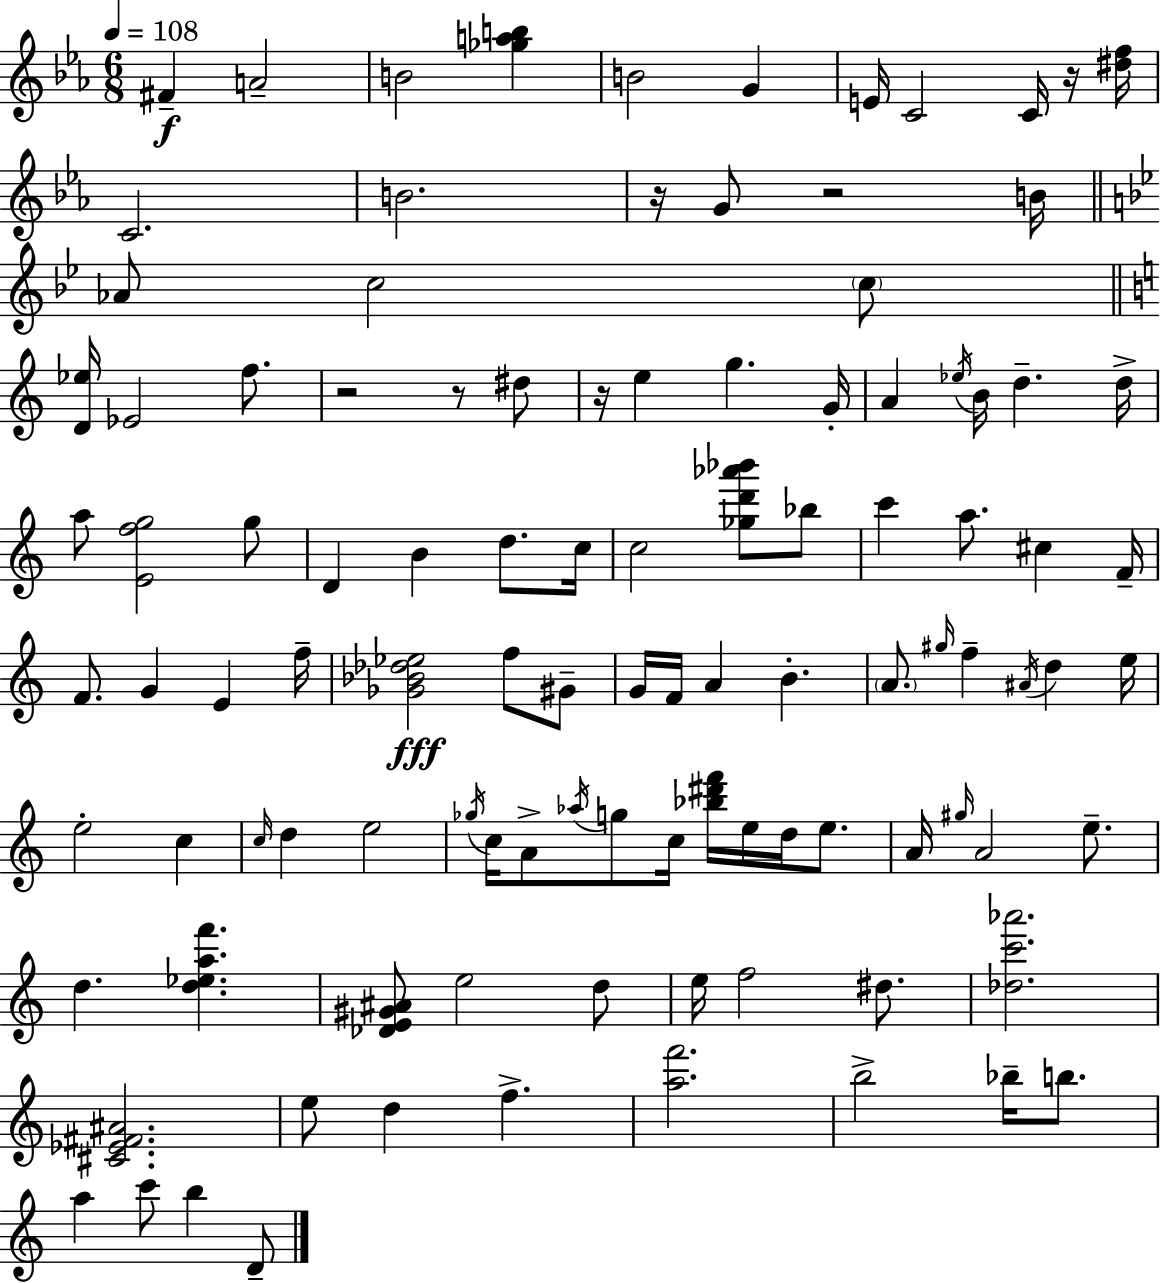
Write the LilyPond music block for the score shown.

{
  \clef treble
  \numericTimeSignature
  \time 6/8
  \key c \minor
  \tempo 4 = 108
  fis'4--\f a'2-- | b'2 <ges'' a'' b''>4 | b'2 g'4 | e'16 c'2 c'16 r16 <dis'' f''>16 | \break c'2. | b'2. | r16 g'8 r2 b'16 | \bar "||" \break \key g \minor aes'8 c''2 \parenthesize c''8 | \bar "||" \break \key a \minor <d' ees''>16 ees'2 f''8. | r2 r8 dis''8 | r16 e''4 g''4. g'16-. | a'4 \acciaccatura { ees''16 } b'16 d''4.-- d''16-> | \break a''8 <e' f'' g''>2 g''8 | d'4 b'4 d''8. c''16 | c''2 <ges'' d''' aes''' bes'''>8 bes''8 | c'''4 a''8. cis''4 f'16-- | \break f'8. g'4 e'4 f''16-- | <ges' bes' des'' ees''>2\fff f''8 gis'8-- | g'16 f'16 a'4 b'4.-. | \parenthesize a'8. \grace { gis''16 } f''4-- \acciaccatura { ais'16 } d''4 e''16 | \break e''2-. c''4 | \grace { c''16 } d''4 e''2 | \acciaccatura { ges''16 } c''16 a'8-> \acciaccatura { aes''16 } g''8 c''16 <bes'' dis''' f'''>16 e''16 d''16 e''8. | a'16 \grace { gis''16 } a'2 e''8.-- | \break d''4. <d'' ees'' a'' f'''>4. | <des' e' gis' ais'>8 e''2 d''8 | e''16 f''2 dis''8. | <des'' c''' aes'''>2. | \break <cis' ees' fis' ais'>2. | e''8 d''4 f''4.-> | <a'' f'''>2. | b''2-> bes''16-- b''8. | \break a''4 c'''8 b''4 d'8-- | \bar "|."
}